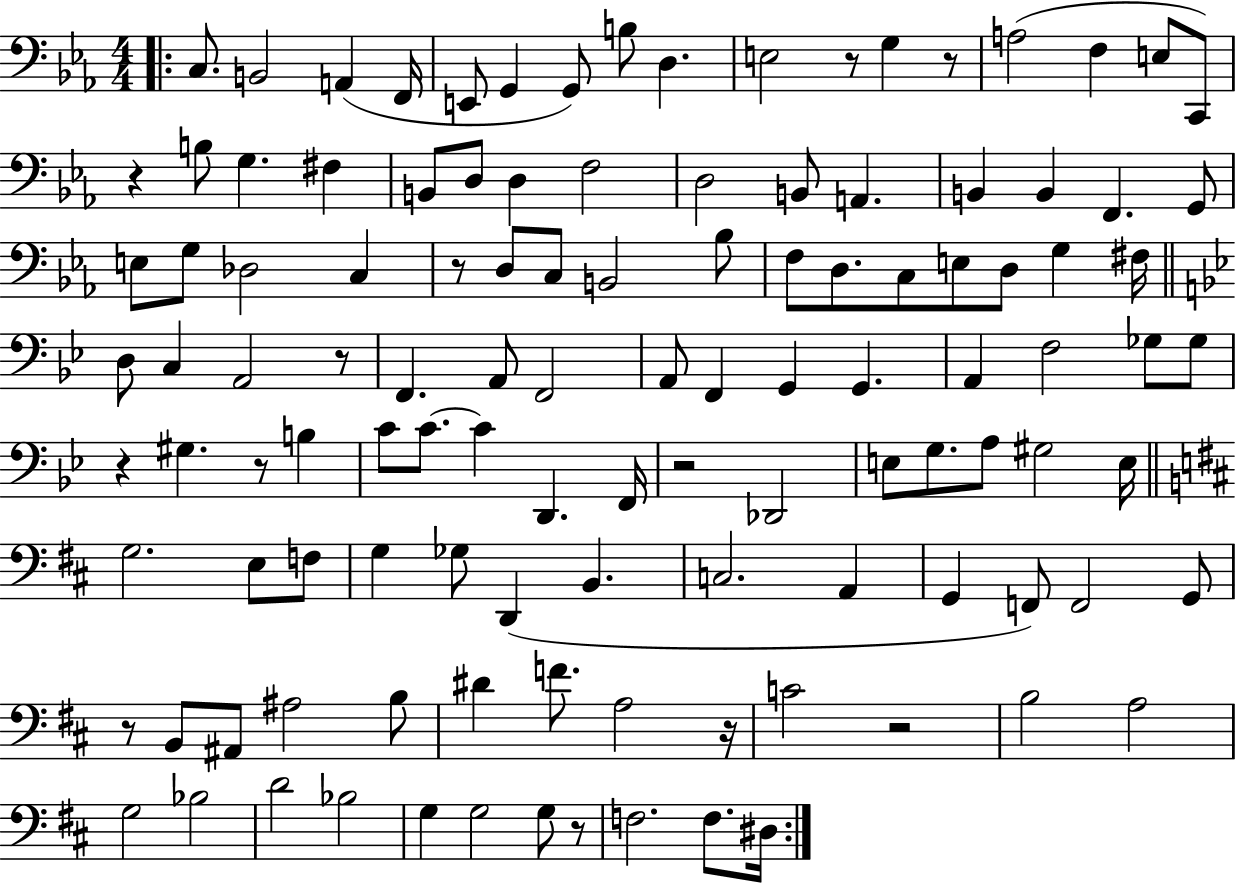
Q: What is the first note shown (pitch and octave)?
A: C3